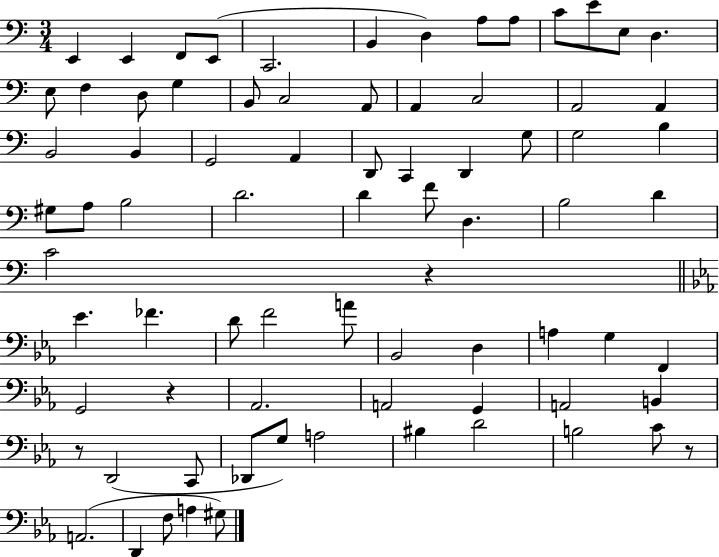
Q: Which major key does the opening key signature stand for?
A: C major